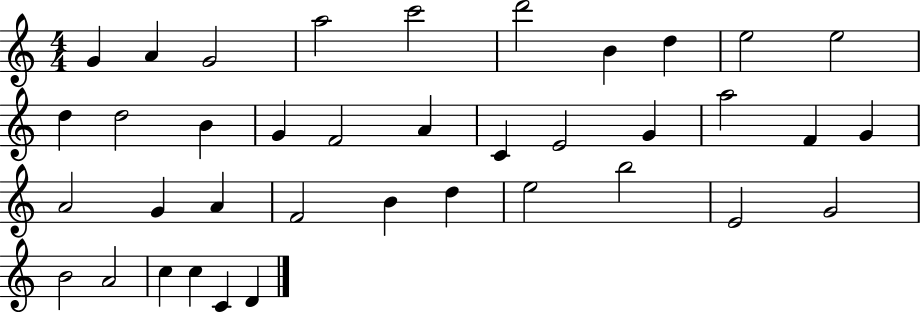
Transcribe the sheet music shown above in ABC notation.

X:1
T:
M:4/4
L:1/8
K:C
G2 A2 G4 | a4 c'4 | d'4 B2 d2 | e4 e4 |
d2 d4 B2 | G2 F4 A2 | C2 E4 G2 | a4 F2 G2 |
A4 G2 A2 | F4 B2 d2 | e4 b4 | E4 G4 |
B4 A4 | c2 c2 C2 D2 |]